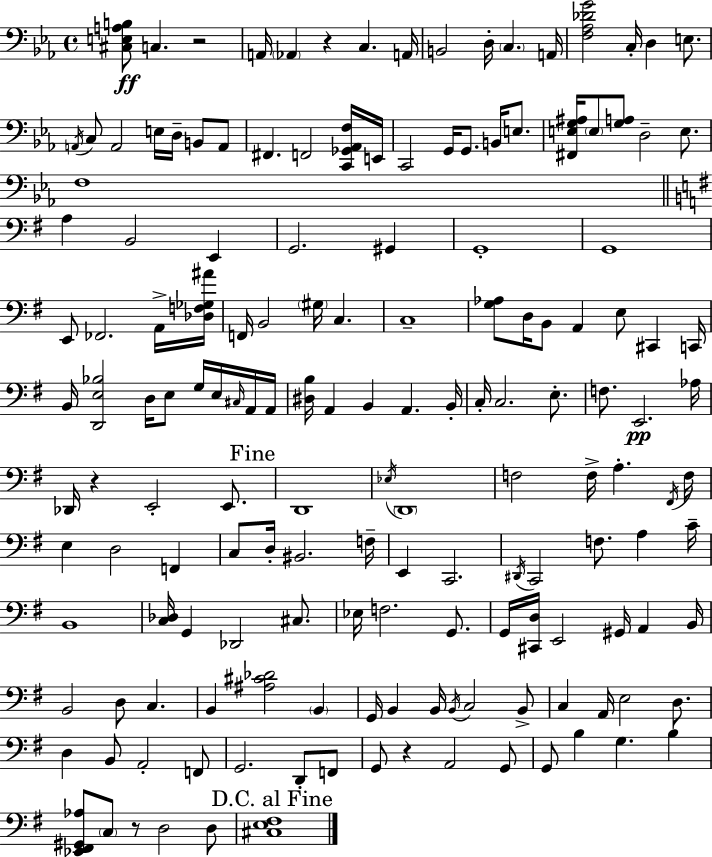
{
  \clef bass
  \time 4/4
  \defaultTimeSignature
  \key c \minor
  <cis e a b>8\ff c4. r2 | a,16 \parenthesize aes,4 r4 c4. a,16 | b,2 d16-. \parenthesize c4. a,16 | <f aes des' g'>2 c16-. d4 e8. | \break \acciaccatura { a,16 } c8 a,2 e16 d16-- b,8 a,8 | fis,4. f,2 <c, ges, aes, f>16 e,16 | c,2 g,16 g,8. b,16 e8. | <fis, e g ais>16 \parenthesize e8 <g a>8 d2-- e8. | \break f1 | \bar "||" \break \key g \major a4 b,2 e,4 | g,2. gis,4 | g,1-. | g,1 | \break e,8 fes,2. a,16-> <des f ges ais'>16 | f,16 b,2 \parenthesize gis16 c4. | c1-- | <g aes>8 d16 b,8 a,4 e8 cis,4 c,16 | \break b,16 <d, e bes>2 d16 e8 g16 e16 \grace { cis16 } a,16 a,16 | <dis b>16 a,4 b,4 a,4. b,16-. | c16-. c2. e8.-. | f8. e,2.\pp aes16 | \break des,16 r4 e,2-. e,8. | \once \override Score.RehearsalMark.break-visibility = #begin-of-line-invisible \once \override Score.RehearsalMark.self-alignment-X = #RIGHT \mark "Fine" d,1 | \acciaccatura { ees16 } \parenthesize d,1 | f2 f16-> a4.-. \acciaccatura { fis,16 } f16 | \break e4 d2 f,4 | c8 d16-. bis,2. f16-- | e,4 c,2. | \acciaccatura { dis,16 } c,2 f8. a4 c'16-- | \break b,1 | <c des>16 g,4 des,2 cis8. | ees16 f2. g,8. | g,16 <cis, d>16 e,2 gis,16 a,4 b,16 | \break b,2 d8 c4. | b,4 <ais cis' des'>2 \parenthesize b,4 | g,16 b,4 b,16 \acciaccatura { b,16 } c2 b,8-> | c4 a,16 e2 d8. | \break d4 b,8 a,2-. f,8 | g,2. d,8-. f,8 | g,8 r4 a,2 g,8 | g,8 b4 g4. b4 | \break <ees, fis, gis, aes>8 \parenthesize c8 r8 d2 d8 | <cis e fis>1 | \once \override Score.RehearsalMark.break-visibility = #begin-of-line-invisible \once \override Score.RehearsalMark.self-alignment-X = #RIGHT \mark "D.C. al Fine" \bar "|."
}